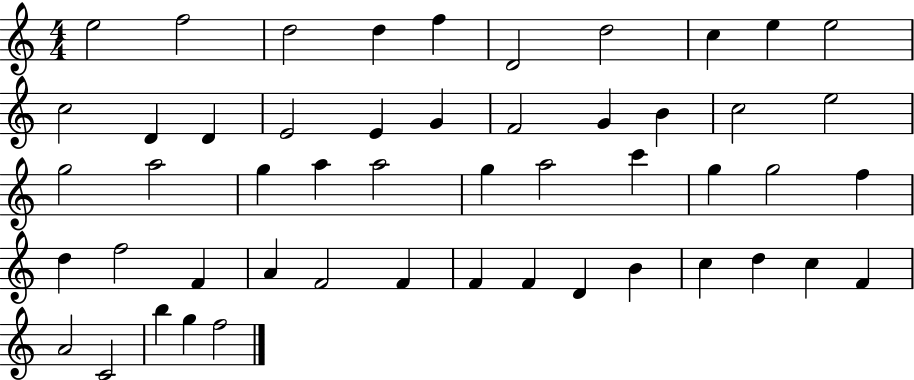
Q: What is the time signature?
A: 4/4